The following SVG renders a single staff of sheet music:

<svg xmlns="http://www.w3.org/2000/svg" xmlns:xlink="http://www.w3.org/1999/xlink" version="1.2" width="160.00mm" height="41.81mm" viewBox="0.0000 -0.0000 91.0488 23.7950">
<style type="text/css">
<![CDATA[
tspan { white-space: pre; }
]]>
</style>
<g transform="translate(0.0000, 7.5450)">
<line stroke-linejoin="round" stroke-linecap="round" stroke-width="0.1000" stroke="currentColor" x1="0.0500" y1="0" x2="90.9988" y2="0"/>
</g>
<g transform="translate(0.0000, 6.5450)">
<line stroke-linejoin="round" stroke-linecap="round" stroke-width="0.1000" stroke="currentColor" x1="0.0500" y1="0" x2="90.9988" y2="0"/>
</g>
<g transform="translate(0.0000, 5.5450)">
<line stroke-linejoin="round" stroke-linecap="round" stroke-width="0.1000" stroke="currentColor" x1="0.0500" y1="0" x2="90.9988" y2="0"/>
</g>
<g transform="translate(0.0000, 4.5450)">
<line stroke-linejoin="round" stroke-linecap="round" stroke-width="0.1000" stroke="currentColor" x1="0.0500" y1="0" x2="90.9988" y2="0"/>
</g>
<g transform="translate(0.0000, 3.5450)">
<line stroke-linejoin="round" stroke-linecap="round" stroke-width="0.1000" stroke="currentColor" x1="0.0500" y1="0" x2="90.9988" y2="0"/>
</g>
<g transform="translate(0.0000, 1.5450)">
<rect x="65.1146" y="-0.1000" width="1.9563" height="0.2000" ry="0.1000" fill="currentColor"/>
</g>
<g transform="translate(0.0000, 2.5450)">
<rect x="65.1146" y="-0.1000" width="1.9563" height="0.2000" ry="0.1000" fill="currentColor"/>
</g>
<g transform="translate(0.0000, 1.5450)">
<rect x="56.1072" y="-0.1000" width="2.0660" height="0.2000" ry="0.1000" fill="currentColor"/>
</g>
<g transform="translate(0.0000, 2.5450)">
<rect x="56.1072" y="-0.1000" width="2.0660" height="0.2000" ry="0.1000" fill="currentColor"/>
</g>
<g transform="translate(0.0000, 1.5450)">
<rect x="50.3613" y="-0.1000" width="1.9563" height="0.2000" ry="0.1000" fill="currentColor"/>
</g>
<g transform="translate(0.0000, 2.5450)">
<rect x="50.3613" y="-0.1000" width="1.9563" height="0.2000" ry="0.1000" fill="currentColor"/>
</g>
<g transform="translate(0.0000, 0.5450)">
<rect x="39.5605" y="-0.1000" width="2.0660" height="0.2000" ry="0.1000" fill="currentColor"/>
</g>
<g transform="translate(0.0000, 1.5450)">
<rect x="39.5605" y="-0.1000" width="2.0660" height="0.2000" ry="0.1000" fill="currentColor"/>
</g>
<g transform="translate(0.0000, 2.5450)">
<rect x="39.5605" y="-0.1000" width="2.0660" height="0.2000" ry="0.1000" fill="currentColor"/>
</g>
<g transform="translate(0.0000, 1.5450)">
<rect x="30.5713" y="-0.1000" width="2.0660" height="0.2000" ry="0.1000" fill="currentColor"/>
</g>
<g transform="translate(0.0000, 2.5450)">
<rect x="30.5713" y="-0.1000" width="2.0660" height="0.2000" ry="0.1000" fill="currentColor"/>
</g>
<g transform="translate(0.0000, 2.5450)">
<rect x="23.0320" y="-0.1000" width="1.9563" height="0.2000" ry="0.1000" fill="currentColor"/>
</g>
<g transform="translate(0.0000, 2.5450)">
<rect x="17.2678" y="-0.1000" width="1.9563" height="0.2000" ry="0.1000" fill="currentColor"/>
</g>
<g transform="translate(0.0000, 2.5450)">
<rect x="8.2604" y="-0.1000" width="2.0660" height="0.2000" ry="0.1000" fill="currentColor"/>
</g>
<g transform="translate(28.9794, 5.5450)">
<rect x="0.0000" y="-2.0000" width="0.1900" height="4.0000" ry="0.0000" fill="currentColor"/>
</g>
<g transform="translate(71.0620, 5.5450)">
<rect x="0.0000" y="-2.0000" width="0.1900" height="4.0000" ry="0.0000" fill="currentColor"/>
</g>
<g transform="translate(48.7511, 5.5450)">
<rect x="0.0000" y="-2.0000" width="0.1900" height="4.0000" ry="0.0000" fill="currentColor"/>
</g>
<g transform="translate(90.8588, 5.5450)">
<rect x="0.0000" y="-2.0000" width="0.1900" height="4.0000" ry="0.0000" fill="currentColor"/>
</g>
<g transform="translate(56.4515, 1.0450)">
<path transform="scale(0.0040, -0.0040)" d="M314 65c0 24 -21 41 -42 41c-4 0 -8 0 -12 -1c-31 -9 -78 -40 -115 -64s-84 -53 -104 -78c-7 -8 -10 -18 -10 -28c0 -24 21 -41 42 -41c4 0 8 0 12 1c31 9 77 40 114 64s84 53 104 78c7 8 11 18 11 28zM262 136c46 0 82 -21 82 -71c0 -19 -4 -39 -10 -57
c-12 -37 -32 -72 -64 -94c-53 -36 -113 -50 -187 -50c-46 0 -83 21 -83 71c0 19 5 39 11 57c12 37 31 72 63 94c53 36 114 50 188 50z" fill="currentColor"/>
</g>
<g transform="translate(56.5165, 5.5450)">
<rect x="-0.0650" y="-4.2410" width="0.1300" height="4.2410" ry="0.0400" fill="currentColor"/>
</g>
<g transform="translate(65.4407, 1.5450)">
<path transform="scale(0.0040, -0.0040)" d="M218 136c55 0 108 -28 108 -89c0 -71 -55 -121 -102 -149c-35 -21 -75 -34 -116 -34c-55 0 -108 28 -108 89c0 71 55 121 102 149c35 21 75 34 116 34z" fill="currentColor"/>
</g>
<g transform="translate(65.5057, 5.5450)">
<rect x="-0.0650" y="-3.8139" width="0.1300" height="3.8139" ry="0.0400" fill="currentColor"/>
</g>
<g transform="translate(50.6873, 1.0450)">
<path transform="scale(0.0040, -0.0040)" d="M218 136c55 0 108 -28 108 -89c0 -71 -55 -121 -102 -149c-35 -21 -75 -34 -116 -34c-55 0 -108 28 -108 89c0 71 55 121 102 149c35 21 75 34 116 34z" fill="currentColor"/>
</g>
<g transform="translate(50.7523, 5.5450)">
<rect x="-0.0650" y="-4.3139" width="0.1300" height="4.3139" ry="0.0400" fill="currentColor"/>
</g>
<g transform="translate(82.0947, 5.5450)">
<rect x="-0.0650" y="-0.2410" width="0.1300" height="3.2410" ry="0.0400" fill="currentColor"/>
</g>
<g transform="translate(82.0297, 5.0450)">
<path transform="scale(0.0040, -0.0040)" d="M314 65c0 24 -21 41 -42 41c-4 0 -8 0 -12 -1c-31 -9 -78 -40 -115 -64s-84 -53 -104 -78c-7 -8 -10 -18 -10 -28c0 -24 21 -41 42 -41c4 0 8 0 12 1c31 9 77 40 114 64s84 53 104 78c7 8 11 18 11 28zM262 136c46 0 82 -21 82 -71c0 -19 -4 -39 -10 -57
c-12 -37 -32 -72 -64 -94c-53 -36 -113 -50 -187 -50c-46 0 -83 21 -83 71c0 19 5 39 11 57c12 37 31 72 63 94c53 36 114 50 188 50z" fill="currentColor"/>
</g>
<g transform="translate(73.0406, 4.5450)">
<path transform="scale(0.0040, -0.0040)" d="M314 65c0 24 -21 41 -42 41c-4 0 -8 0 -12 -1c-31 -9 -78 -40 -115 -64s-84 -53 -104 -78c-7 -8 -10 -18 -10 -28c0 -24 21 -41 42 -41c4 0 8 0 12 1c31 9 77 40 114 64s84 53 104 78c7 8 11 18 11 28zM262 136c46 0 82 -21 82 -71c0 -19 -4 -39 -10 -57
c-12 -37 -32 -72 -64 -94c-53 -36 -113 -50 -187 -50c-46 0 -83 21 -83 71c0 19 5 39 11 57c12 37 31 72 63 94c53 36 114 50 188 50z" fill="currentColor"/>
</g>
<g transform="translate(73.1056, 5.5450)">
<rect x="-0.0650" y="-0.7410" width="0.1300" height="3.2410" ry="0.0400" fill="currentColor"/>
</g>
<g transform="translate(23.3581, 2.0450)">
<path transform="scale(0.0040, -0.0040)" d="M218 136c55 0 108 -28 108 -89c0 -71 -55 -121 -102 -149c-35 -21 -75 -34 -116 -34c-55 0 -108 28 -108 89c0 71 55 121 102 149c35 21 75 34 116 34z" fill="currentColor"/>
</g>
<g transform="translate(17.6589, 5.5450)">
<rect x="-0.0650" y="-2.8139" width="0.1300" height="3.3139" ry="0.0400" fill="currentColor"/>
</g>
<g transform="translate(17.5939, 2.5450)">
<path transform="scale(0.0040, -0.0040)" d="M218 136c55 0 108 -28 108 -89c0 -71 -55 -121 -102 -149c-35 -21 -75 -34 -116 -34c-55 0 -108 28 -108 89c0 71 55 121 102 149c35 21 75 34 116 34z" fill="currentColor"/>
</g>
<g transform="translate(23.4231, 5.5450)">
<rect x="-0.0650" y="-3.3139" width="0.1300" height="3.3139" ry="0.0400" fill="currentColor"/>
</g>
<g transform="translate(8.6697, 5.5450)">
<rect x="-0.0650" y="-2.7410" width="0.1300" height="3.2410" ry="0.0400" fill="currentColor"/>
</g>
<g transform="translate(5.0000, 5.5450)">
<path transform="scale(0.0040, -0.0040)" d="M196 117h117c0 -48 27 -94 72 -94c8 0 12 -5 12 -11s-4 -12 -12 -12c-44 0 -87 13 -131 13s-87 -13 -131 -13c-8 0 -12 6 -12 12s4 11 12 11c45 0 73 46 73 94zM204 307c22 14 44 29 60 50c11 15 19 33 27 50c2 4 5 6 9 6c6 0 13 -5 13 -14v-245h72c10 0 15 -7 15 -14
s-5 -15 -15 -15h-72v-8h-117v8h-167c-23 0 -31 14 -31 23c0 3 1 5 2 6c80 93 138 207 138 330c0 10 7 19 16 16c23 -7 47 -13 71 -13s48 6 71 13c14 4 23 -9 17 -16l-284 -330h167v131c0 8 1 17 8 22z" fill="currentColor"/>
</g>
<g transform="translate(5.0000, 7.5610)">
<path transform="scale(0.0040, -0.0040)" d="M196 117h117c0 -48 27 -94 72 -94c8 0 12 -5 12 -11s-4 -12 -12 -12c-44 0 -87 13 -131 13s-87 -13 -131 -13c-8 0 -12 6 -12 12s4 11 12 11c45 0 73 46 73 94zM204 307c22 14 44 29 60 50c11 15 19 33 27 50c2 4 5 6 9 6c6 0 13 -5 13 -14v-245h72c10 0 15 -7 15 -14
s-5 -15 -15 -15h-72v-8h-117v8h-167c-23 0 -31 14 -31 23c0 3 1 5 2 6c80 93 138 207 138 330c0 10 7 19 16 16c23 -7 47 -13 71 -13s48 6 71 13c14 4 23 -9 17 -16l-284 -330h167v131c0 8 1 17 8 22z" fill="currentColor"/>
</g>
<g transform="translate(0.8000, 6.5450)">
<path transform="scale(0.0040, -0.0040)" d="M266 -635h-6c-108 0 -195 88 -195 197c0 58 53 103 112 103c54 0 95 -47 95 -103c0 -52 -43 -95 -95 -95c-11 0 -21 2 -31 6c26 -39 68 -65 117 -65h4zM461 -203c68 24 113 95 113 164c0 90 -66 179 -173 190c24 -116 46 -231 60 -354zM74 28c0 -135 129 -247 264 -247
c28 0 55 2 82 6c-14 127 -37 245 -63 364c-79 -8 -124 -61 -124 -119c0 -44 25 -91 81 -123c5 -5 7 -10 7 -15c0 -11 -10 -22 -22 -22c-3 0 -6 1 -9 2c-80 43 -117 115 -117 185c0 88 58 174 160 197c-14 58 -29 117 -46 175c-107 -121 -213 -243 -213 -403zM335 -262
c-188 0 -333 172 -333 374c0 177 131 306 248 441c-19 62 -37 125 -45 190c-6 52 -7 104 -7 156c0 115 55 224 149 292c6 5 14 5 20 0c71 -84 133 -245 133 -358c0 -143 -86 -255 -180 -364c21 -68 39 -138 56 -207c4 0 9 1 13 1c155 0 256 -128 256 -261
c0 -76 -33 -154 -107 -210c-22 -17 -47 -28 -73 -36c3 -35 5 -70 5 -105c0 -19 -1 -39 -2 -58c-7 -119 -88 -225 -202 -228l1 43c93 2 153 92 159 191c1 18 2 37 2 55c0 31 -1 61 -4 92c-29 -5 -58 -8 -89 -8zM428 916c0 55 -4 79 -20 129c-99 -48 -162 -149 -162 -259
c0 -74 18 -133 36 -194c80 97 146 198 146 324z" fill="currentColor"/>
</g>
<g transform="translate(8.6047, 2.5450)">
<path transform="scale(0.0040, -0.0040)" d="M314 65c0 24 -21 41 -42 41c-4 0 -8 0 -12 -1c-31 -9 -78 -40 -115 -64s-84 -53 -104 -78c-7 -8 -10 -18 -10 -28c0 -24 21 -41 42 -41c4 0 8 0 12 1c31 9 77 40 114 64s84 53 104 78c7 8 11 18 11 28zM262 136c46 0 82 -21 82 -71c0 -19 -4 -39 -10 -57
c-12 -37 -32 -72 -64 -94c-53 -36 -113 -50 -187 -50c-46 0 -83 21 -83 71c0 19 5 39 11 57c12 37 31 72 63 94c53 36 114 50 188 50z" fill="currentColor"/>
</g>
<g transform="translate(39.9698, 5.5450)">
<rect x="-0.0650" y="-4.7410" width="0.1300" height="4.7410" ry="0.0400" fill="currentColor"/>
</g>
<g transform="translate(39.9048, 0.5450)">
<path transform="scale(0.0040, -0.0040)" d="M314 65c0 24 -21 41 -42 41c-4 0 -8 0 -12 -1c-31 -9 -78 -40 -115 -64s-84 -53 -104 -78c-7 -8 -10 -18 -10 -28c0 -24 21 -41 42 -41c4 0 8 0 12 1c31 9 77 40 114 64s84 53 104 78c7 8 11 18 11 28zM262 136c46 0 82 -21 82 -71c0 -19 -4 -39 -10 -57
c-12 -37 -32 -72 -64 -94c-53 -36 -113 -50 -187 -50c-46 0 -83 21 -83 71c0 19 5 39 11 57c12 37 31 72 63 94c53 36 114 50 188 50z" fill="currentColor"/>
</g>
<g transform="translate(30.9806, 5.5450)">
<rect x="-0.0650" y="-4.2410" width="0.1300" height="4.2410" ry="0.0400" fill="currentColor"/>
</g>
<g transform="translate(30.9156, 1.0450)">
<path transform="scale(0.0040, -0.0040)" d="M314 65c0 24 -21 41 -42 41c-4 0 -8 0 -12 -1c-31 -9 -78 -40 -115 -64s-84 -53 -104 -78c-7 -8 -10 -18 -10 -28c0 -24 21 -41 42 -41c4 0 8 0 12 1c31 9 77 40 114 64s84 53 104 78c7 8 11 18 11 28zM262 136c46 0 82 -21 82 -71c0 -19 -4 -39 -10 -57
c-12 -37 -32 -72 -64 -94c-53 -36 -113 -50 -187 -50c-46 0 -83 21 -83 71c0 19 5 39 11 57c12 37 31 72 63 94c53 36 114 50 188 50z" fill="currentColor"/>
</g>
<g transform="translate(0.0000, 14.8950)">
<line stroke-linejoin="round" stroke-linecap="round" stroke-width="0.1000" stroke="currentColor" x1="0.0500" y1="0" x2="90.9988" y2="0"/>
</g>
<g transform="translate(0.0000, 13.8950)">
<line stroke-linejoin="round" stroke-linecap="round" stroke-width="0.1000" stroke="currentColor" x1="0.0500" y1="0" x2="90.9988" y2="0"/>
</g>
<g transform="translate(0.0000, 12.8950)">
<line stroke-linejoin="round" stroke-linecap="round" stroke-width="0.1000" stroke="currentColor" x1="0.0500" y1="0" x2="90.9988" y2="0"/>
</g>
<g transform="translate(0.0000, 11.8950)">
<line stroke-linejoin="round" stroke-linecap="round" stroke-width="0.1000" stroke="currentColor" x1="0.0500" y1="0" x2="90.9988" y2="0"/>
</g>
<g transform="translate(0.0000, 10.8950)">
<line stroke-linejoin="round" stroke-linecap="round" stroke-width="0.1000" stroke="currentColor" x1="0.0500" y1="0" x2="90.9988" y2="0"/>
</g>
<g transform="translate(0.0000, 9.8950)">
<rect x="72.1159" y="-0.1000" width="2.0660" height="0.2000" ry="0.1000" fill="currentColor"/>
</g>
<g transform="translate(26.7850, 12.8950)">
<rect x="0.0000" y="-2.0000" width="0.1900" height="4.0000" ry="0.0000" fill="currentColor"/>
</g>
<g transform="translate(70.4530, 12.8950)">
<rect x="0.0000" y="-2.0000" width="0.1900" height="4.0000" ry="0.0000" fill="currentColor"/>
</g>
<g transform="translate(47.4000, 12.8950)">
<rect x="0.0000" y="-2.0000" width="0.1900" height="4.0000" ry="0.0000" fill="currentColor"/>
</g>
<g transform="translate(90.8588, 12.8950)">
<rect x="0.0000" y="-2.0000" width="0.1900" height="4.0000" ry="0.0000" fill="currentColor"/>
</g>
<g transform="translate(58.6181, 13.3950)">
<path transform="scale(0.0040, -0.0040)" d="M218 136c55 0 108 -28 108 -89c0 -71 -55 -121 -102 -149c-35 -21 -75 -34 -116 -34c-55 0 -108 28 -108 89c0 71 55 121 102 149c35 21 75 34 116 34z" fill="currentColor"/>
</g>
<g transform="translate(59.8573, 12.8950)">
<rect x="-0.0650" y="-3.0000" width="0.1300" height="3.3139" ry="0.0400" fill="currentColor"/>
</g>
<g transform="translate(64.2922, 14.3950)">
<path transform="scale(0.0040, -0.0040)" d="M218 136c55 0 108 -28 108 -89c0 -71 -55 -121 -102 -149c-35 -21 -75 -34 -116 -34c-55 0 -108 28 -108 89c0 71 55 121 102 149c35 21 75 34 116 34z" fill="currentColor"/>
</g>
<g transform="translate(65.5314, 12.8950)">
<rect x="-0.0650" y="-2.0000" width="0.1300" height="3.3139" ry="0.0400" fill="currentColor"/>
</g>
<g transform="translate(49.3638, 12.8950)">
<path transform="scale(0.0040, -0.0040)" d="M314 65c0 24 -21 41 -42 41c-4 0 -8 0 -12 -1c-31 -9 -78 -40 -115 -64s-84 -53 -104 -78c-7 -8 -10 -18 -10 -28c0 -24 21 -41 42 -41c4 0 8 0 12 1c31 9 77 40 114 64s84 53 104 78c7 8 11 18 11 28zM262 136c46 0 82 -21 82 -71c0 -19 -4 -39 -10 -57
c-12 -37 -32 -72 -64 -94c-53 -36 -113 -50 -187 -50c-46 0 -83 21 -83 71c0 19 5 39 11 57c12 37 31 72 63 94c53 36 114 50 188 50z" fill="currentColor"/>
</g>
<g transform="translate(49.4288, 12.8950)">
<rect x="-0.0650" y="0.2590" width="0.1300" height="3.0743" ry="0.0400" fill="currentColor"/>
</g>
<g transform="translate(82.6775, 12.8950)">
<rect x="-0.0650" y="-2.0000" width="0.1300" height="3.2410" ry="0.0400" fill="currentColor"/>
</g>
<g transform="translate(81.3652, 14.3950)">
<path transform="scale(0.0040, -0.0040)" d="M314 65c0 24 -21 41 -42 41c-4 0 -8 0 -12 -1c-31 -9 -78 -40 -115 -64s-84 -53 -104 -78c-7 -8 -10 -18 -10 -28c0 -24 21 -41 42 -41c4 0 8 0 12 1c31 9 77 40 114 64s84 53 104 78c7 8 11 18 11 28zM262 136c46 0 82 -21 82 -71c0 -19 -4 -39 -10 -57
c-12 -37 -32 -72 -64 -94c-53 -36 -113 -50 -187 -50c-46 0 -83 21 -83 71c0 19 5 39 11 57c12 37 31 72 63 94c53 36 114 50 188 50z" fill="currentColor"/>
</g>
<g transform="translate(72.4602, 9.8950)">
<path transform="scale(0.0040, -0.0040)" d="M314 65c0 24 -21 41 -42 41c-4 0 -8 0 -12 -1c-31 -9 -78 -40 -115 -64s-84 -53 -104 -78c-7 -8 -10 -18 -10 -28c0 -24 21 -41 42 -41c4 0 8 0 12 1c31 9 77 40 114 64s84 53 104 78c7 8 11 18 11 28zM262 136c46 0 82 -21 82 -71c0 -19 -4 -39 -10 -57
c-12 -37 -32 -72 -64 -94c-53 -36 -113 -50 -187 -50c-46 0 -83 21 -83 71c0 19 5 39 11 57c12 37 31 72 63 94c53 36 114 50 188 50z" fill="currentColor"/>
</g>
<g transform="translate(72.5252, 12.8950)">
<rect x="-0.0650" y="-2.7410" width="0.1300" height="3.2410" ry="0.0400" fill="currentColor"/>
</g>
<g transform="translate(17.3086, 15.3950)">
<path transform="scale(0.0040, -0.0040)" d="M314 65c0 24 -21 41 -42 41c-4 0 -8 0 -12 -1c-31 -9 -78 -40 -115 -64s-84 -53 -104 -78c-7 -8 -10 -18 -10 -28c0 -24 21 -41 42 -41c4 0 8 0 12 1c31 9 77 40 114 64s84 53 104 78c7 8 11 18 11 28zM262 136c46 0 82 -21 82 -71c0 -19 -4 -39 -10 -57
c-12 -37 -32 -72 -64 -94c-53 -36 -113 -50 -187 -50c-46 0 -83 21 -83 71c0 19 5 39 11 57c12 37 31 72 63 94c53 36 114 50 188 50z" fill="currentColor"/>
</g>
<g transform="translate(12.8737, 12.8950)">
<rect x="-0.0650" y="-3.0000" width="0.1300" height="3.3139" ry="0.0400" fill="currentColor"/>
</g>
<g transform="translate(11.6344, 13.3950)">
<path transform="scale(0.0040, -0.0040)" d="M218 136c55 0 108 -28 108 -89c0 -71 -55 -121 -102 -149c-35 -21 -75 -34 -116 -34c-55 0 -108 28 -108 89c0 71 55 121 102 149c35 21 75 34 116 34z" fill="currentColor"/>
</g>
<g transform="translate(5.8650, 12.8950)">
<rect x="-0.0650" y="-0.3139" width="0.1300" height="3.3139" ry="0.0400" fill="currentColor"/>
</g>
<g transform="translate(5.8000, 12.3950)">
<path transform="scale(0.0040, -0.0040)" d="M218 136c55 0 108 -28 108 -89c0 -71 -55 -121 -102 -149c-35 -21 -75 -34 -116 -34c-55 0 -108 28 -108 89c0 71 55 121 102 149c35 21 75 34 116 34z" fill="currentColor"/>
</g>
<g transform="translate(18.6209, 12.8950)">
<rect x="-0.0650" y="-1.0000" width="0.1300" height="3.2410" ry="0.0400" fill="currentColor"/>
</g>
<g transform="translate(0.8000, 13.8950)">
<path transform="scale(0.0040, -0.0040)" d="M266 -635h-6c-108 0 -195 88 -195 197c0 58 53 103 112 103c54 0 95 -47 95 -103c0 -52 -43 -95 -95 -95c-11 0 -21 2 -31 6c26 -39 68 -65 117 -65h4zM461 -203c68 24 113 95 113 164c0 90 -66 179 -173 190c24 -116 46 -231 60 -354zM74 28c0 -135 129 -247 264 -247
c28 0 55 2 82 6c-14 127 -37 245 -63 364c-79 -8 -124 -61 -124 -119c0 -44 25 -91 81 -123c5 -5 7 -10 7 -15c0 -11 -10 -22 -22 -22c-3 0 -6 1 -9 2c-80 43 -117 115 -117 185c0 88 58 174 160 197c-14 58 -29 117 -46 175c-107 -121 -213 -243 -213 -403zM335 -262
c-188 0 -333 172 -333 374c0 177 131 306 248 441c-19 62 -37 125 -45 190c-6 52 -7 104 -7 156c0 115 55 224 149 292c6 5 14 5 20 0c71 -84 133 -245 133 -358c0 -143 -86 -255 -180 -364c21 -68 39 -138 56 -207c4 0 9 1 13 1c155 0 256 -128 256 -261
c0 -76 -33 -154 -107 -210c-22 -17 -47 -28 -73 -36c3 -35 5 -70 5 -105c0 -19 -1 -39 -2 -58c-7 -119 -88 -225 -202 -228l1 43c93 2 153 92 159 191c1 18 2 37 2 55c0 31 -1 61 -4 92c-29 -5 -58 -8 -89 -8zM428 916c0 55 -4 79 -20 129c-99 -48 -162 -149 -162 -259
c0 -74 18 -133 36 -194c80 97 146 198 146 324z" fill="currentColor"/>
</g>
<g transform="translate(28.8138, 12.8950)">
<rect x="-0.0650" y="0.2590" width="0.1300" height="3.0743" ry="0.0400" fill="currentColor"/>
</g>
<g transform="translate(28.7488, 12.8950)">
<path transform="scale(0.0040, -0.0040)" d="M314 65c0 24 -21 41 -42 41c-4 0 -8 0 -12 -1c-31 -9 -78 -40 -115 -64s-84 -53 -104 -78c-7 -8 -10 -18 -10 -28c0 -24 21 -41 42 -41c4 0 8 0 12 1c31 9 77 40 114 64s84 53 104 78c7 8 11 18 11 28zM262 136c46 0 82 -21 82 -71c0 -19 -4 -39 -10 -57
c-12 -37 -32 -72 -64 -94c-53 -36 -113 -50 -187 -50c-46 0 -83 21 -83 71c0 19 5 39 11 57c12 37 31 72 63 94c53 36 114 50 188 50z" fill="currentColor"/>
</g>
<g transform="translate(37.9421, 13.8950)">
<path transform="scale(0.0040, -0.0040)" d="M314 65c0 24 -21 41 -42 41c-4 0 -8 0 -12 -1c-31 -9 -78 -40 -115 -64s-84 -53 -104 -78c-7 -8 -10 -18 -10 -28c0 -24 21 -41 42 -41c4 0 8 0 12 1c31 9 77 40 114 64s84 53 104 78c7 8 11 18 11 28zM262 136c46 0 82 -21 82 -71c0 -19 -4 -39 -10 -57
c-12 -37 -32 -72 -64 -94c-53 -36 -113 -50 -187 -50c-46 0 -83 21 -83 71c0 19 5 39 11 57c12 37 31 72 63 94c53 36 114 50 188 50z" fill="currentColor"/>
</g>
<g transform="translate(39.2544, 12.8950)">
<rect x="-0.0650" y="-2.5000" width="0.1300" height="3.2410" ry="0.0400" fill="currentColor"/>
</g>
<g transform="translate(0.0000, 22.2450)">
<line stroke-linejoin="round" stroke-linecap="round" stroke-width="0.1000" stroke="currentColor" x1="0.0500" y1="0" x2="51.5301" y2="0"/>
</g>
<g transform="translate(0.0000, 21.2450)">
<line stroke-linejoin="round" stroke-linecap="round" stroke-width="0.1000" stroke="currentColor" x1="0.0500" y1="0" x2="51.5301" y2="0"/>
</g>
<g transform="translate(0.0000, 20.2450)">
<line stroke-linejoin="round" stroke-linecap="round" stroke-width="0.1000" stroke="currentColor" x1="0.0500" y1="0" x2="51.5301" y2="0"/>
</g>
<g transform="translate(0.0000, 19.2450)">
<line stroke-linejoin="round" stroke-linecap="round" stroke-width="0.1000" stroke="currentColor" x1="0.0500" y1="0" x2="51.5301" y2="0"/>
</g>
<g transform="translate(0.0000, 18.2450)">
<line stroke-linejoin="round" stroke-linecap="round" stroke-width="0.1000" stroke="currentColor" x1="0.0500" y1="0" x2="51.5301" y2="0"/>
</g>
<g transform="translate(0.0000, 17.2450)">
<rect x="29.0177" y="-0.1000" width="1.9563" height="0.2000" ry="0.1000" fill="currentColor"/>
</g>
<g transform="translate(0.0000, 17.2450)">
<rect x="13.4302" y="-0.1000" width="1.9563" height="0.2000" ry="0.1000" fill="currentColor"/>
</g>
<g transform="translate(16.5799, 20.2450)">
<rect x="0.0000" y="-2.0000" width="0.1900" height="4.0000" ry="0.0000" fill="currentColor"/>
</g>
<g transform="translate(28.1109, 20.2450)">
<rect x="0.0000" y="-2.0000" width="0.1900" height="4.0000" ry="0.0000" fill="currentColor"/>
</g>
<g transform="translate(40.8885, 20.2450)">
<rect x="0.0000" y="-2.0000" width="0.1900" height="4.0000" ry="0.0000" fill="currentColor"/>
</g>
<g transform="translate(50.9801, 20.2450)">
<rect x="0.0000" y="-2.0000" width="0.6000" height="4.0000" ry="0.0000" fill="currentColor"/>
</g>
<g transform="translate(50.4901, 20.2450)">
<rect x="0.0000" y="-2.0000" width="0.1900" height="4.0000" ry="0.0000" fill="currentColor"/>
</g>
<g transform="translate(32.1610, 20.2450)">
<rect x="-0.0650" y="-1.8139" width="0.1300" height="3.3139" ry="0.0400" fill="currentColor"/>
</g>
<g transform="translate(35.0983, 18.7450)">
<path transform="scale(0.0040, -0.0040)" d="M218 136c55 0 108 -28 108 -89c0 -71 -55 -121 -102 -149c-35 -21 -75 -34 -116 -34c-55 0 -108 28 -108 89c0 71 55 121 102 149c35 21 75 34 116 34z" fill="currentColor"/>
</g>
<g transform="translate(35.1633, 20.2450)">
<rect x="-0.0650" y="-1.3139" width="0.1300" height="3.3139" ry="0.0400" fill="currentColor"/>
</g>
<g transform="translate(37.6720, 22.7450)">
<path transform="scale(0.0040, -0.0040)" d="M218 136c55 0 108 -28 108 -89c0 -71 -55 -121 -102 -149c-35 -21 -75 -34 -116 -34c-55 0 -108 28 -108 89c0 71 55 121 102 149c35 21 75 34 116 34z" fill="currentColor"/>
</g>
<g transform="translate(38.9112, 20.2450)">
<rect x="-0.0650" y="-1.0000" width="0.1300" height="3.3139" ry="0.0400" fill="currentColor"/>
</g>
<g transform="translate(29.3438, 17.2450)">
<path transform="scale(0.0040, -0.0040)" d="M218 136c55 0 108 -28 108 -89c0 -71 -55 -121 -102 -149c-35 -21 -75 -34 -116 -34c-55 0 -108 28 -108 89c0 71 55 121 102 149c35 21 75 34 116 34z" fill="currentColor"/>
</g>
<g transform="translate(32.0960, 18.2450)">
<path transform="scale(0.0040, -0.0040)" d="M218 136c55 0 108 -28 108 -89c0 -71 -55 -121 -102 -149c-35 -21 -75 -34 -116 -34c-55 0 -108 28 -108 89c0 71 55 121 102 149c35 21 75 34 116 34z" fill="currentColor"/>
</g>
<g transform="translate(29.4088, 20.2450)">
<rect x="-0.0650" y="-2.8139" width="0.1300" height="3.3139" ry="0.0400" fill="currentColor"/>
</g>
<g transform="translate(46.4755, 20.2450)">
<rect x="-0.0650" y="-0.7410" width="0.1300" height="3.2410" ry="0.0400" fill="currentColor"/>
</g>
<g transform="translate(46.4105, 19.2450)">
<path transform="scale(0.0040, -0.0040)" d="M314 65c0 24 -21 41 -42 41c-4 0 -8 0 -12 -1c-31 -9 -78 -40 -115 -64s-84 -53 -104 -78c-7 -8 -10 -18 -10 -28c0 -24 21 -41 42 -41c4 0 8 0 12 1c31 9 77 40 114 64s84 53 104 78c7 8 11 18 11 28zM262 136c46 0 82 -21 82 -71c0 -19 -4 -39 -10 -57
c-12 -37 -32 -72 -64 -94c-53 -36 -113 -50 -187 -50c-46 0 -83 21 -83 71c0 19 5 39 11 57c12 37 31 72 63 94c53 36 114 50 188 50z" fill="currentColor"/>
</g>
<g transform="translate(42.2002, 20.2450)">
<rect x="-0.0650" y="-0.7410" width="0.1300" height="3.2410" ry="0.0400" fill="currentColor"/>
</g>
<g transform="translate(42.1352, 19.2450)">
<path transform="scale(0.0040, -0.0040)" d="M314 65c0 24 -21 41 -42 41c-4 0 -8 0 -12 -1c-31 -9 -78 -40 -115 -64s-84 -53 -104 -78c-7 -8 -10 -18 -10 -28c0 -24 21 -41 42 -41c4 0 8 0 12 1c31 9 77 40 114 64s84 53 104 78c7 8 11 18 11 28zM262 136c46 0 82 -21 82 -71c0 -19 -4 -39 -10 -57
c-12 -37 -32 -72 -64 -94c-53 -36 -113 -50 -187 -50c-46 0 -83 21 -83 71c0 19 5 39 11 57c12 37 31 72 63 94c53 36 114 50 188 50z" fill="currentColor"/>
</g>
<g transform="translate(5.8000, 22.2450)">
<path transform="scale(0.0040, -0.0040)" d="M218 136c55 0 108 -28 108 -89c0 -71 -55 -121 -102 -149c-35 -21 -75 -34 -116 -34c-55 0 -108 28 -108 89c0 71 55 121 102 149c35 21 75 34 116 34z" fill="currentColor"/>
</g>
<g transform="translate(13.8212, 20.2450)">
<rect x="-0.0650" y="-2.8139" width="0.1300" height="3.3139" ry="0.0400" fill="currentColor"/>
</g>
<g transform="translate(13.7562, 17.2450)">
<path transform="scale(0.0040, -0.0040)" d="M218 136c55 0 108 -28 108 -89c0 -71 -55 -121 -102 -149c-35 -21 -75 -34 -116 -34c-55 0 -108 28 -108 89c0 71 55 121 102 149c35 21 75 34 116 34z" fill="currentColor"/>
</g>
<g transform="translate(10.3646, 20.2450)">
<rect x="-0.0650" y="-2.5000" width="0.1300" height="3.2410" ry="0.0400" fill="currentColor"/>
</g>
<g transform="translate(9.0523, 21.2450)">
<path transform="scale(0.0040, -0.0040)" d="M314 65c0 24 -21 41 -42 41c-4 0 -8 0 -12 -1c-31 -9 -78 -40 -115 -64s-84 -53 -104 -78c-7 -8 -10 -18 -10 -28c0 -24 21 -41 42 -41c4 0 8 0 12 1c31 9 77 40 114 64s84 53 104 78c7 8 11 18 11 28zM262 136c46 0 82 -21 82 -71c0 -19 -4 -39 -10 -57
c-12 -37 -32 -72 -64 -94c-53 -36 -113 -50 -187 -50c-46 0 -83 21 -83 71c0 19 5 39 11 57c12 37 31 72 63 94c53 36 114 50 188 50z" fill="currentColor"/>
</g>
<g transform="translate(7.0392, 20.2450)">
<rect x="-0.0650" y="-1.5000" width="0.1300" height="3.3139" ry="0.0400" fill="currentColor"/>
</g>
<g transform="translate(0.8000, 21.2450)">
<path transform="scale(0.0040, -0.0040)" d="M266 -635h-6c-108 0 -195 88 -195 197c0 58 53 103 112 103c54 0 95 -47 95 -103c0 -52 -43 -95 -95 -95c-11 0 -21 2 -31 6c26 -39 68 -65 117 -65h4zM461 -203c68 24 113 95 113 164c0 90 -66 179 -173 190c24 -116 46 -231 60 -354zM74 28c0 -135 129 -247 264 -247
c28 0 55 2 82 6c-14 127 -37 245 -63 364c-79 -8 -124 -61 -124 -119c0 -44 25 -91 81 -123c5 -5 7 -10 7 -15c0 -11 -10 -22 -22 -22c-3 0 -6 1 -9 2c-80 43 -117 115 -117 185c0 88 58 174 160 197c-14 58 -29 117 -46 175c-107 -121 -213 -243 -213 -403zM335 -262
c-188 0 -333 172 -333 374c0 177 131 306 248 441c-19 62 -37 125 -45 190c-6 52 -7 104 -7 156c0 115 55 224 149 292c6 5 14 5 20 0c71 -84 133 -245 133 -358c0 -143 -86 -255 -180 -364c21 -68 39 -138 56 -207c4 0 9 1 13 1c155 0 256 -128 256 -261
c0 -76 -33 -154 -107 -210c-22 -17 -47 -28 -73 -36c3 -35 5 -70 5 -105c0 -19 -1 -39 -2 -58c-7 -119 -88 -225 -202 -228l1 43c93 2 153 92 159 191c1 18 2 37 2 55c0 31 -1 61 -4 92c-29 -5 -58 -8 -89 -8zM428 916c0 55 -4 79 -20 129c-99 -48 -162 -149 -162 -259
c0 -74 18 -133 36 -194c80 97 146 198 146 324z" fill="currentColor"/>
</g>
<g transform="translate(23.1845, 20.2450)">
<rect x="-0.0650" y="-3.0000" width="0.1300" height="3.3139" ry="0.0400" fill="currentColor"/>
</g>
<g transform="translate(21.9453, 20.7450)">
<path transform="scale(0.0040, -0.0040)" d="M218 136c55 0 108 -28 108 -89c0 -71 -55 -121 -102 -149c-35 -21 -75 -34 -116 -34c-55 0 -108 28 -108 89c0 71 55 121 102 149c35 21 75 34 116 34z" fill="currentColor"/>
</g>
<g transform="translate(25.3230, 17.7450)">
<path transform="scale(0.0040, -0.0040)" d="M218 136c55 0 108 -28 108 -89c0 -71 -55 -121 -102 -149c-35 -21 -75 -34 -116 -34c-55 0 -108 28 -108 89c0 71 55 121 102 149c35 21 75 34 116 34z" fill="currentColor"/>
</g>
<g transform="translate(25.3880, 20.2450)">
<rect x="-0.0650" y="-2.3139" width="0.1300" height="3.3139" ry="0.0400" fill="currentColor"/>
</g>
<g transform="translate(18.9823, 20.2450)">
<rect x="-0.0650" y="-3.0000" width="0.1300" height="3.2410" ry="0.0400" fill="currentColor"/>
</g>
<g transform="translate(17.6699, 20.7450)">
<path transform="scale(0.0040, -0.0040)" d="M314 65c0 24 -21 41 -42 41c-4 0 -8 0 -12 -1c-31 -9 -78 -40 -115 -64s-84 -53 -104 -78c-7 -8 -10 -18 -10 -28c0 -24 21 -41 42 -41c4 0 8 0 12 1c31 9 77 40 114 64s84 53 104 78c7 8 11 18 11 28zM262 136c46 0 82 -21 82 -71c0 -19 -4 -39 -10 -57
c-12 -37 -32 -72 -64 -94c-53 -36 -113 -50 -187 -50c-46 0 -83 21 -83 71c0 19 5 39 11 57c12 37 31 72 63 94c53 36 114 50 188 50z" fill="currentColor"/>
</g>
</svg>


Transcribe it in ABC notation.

X:1
T:
M:4/4
L:1/8
K:C
a4 a2 b2 | d'4 e'4 | d'2 d'4 c'2 | d4 c4 |
c2 A2 D4 | B4 G4 | B4 A2 F2 | a4 F4 |
E2 G4 a2 | A4 A2 g2 | a2 f2 e2 D2 | d4 d4 |]